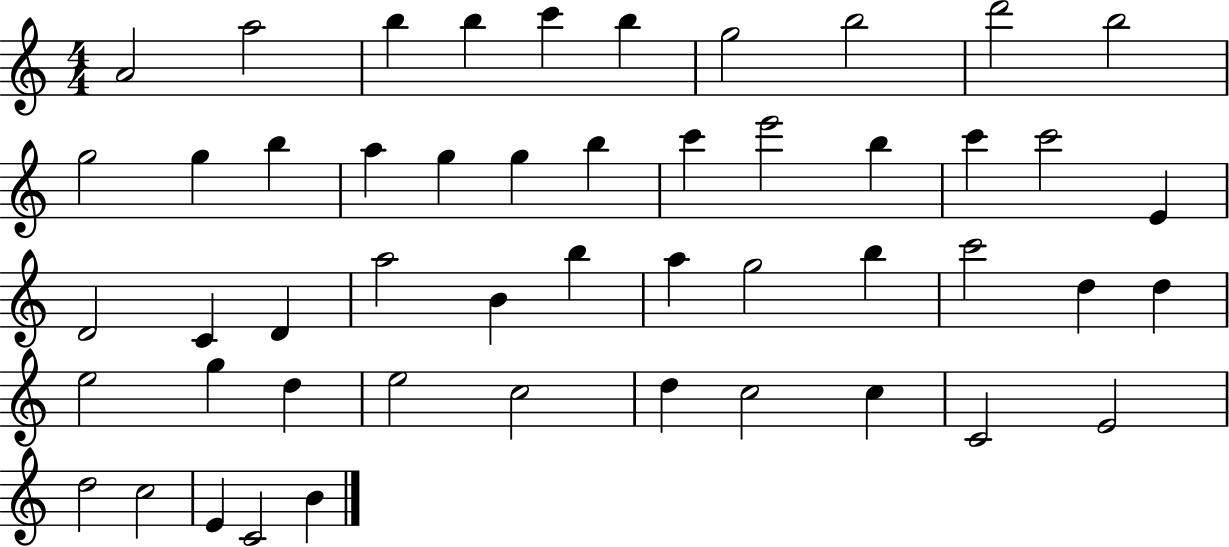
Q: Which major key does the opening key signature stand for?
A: C major